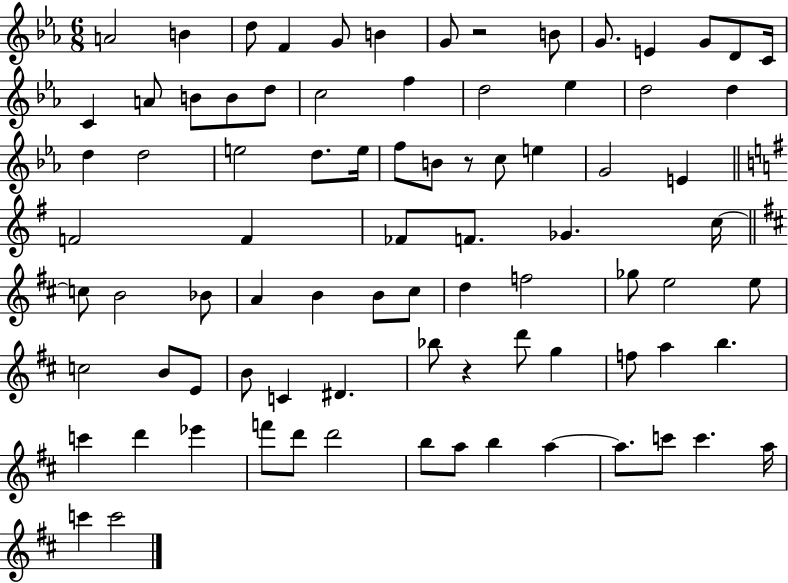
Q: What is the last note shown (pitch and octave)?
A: C6